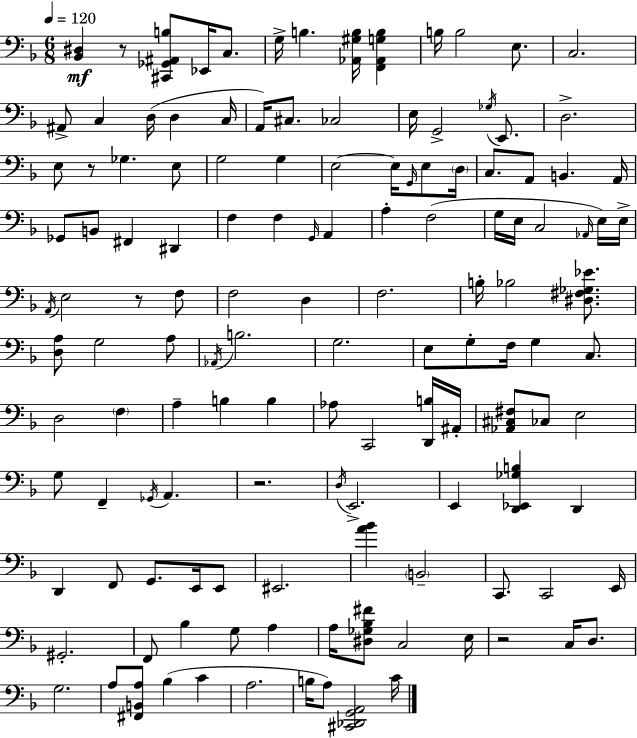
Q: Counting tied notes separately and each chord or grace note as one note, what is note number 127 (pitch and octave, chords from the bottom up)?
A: [C#2,Db2,G2,A2]